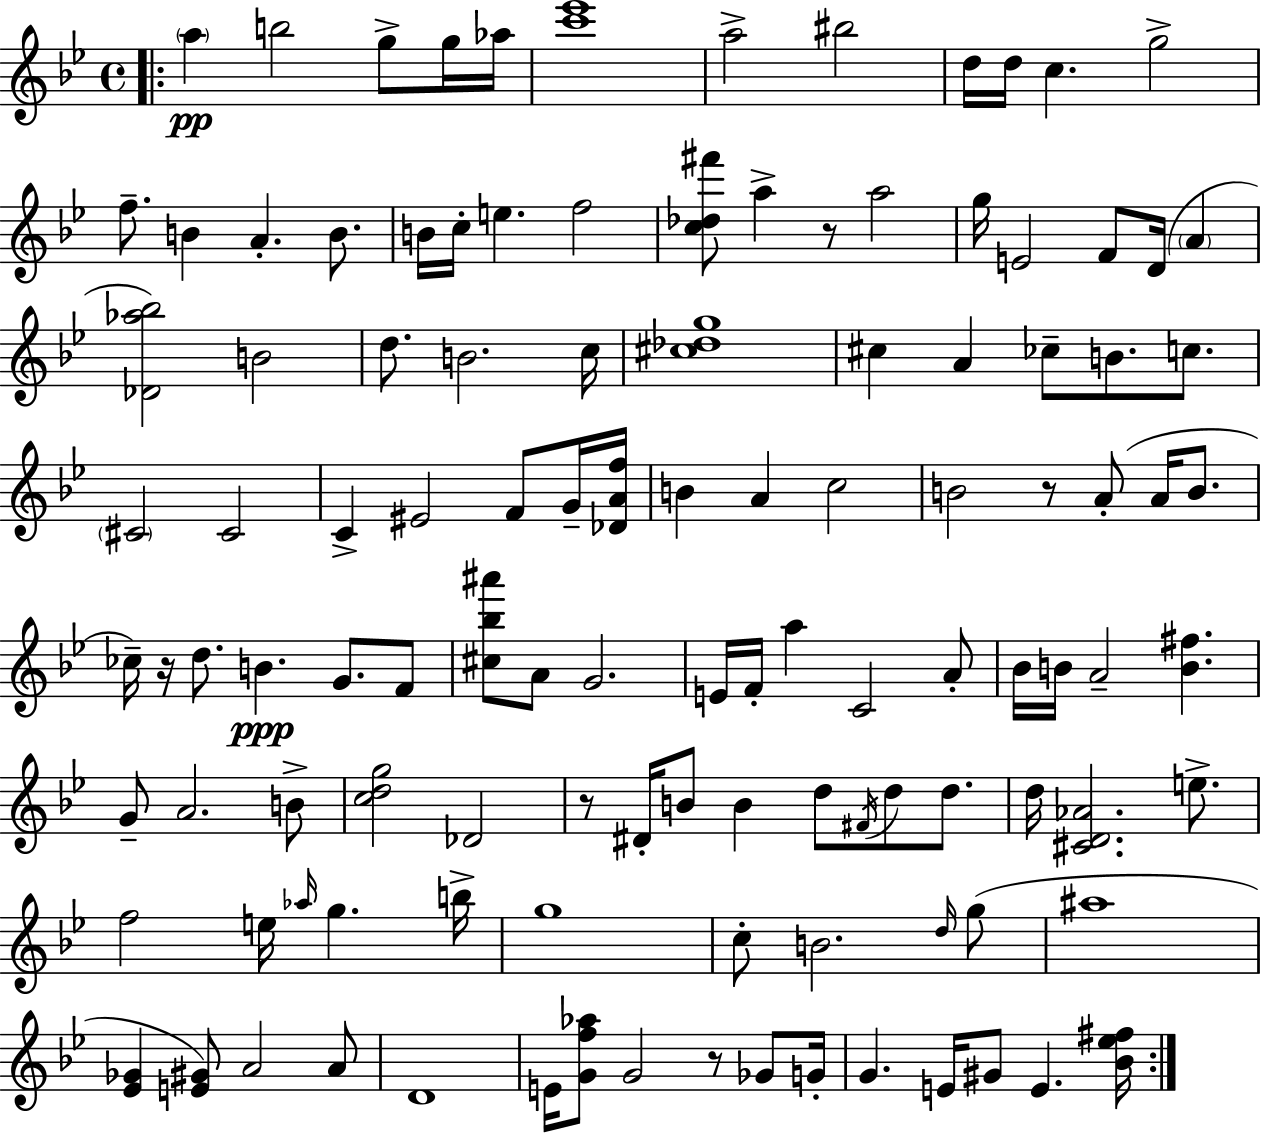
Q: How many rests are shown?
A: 5